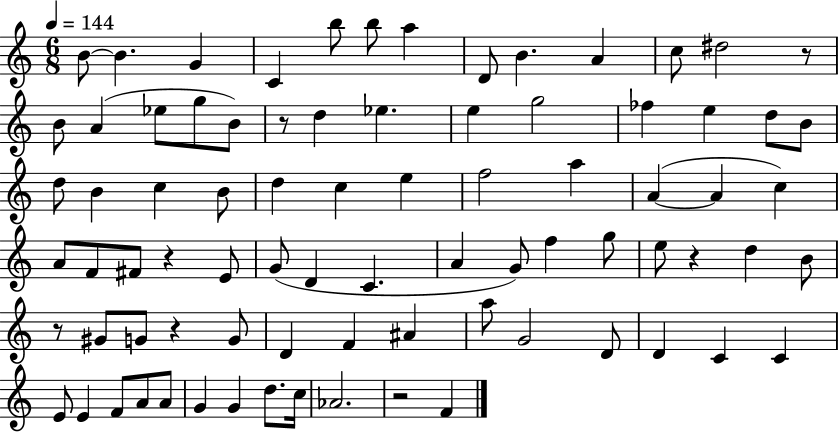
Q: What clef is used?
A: treble